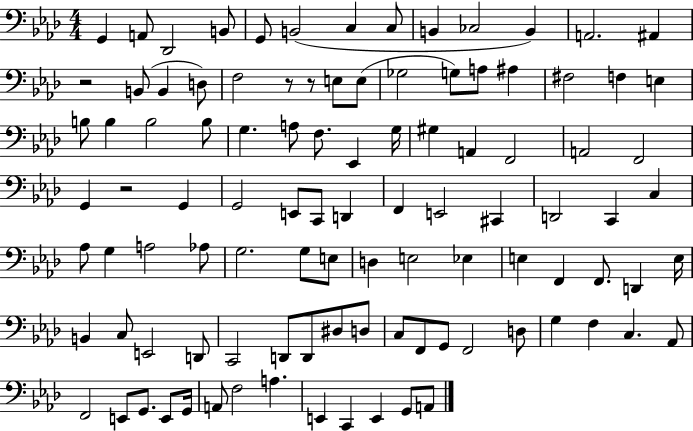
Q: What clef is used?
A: bass